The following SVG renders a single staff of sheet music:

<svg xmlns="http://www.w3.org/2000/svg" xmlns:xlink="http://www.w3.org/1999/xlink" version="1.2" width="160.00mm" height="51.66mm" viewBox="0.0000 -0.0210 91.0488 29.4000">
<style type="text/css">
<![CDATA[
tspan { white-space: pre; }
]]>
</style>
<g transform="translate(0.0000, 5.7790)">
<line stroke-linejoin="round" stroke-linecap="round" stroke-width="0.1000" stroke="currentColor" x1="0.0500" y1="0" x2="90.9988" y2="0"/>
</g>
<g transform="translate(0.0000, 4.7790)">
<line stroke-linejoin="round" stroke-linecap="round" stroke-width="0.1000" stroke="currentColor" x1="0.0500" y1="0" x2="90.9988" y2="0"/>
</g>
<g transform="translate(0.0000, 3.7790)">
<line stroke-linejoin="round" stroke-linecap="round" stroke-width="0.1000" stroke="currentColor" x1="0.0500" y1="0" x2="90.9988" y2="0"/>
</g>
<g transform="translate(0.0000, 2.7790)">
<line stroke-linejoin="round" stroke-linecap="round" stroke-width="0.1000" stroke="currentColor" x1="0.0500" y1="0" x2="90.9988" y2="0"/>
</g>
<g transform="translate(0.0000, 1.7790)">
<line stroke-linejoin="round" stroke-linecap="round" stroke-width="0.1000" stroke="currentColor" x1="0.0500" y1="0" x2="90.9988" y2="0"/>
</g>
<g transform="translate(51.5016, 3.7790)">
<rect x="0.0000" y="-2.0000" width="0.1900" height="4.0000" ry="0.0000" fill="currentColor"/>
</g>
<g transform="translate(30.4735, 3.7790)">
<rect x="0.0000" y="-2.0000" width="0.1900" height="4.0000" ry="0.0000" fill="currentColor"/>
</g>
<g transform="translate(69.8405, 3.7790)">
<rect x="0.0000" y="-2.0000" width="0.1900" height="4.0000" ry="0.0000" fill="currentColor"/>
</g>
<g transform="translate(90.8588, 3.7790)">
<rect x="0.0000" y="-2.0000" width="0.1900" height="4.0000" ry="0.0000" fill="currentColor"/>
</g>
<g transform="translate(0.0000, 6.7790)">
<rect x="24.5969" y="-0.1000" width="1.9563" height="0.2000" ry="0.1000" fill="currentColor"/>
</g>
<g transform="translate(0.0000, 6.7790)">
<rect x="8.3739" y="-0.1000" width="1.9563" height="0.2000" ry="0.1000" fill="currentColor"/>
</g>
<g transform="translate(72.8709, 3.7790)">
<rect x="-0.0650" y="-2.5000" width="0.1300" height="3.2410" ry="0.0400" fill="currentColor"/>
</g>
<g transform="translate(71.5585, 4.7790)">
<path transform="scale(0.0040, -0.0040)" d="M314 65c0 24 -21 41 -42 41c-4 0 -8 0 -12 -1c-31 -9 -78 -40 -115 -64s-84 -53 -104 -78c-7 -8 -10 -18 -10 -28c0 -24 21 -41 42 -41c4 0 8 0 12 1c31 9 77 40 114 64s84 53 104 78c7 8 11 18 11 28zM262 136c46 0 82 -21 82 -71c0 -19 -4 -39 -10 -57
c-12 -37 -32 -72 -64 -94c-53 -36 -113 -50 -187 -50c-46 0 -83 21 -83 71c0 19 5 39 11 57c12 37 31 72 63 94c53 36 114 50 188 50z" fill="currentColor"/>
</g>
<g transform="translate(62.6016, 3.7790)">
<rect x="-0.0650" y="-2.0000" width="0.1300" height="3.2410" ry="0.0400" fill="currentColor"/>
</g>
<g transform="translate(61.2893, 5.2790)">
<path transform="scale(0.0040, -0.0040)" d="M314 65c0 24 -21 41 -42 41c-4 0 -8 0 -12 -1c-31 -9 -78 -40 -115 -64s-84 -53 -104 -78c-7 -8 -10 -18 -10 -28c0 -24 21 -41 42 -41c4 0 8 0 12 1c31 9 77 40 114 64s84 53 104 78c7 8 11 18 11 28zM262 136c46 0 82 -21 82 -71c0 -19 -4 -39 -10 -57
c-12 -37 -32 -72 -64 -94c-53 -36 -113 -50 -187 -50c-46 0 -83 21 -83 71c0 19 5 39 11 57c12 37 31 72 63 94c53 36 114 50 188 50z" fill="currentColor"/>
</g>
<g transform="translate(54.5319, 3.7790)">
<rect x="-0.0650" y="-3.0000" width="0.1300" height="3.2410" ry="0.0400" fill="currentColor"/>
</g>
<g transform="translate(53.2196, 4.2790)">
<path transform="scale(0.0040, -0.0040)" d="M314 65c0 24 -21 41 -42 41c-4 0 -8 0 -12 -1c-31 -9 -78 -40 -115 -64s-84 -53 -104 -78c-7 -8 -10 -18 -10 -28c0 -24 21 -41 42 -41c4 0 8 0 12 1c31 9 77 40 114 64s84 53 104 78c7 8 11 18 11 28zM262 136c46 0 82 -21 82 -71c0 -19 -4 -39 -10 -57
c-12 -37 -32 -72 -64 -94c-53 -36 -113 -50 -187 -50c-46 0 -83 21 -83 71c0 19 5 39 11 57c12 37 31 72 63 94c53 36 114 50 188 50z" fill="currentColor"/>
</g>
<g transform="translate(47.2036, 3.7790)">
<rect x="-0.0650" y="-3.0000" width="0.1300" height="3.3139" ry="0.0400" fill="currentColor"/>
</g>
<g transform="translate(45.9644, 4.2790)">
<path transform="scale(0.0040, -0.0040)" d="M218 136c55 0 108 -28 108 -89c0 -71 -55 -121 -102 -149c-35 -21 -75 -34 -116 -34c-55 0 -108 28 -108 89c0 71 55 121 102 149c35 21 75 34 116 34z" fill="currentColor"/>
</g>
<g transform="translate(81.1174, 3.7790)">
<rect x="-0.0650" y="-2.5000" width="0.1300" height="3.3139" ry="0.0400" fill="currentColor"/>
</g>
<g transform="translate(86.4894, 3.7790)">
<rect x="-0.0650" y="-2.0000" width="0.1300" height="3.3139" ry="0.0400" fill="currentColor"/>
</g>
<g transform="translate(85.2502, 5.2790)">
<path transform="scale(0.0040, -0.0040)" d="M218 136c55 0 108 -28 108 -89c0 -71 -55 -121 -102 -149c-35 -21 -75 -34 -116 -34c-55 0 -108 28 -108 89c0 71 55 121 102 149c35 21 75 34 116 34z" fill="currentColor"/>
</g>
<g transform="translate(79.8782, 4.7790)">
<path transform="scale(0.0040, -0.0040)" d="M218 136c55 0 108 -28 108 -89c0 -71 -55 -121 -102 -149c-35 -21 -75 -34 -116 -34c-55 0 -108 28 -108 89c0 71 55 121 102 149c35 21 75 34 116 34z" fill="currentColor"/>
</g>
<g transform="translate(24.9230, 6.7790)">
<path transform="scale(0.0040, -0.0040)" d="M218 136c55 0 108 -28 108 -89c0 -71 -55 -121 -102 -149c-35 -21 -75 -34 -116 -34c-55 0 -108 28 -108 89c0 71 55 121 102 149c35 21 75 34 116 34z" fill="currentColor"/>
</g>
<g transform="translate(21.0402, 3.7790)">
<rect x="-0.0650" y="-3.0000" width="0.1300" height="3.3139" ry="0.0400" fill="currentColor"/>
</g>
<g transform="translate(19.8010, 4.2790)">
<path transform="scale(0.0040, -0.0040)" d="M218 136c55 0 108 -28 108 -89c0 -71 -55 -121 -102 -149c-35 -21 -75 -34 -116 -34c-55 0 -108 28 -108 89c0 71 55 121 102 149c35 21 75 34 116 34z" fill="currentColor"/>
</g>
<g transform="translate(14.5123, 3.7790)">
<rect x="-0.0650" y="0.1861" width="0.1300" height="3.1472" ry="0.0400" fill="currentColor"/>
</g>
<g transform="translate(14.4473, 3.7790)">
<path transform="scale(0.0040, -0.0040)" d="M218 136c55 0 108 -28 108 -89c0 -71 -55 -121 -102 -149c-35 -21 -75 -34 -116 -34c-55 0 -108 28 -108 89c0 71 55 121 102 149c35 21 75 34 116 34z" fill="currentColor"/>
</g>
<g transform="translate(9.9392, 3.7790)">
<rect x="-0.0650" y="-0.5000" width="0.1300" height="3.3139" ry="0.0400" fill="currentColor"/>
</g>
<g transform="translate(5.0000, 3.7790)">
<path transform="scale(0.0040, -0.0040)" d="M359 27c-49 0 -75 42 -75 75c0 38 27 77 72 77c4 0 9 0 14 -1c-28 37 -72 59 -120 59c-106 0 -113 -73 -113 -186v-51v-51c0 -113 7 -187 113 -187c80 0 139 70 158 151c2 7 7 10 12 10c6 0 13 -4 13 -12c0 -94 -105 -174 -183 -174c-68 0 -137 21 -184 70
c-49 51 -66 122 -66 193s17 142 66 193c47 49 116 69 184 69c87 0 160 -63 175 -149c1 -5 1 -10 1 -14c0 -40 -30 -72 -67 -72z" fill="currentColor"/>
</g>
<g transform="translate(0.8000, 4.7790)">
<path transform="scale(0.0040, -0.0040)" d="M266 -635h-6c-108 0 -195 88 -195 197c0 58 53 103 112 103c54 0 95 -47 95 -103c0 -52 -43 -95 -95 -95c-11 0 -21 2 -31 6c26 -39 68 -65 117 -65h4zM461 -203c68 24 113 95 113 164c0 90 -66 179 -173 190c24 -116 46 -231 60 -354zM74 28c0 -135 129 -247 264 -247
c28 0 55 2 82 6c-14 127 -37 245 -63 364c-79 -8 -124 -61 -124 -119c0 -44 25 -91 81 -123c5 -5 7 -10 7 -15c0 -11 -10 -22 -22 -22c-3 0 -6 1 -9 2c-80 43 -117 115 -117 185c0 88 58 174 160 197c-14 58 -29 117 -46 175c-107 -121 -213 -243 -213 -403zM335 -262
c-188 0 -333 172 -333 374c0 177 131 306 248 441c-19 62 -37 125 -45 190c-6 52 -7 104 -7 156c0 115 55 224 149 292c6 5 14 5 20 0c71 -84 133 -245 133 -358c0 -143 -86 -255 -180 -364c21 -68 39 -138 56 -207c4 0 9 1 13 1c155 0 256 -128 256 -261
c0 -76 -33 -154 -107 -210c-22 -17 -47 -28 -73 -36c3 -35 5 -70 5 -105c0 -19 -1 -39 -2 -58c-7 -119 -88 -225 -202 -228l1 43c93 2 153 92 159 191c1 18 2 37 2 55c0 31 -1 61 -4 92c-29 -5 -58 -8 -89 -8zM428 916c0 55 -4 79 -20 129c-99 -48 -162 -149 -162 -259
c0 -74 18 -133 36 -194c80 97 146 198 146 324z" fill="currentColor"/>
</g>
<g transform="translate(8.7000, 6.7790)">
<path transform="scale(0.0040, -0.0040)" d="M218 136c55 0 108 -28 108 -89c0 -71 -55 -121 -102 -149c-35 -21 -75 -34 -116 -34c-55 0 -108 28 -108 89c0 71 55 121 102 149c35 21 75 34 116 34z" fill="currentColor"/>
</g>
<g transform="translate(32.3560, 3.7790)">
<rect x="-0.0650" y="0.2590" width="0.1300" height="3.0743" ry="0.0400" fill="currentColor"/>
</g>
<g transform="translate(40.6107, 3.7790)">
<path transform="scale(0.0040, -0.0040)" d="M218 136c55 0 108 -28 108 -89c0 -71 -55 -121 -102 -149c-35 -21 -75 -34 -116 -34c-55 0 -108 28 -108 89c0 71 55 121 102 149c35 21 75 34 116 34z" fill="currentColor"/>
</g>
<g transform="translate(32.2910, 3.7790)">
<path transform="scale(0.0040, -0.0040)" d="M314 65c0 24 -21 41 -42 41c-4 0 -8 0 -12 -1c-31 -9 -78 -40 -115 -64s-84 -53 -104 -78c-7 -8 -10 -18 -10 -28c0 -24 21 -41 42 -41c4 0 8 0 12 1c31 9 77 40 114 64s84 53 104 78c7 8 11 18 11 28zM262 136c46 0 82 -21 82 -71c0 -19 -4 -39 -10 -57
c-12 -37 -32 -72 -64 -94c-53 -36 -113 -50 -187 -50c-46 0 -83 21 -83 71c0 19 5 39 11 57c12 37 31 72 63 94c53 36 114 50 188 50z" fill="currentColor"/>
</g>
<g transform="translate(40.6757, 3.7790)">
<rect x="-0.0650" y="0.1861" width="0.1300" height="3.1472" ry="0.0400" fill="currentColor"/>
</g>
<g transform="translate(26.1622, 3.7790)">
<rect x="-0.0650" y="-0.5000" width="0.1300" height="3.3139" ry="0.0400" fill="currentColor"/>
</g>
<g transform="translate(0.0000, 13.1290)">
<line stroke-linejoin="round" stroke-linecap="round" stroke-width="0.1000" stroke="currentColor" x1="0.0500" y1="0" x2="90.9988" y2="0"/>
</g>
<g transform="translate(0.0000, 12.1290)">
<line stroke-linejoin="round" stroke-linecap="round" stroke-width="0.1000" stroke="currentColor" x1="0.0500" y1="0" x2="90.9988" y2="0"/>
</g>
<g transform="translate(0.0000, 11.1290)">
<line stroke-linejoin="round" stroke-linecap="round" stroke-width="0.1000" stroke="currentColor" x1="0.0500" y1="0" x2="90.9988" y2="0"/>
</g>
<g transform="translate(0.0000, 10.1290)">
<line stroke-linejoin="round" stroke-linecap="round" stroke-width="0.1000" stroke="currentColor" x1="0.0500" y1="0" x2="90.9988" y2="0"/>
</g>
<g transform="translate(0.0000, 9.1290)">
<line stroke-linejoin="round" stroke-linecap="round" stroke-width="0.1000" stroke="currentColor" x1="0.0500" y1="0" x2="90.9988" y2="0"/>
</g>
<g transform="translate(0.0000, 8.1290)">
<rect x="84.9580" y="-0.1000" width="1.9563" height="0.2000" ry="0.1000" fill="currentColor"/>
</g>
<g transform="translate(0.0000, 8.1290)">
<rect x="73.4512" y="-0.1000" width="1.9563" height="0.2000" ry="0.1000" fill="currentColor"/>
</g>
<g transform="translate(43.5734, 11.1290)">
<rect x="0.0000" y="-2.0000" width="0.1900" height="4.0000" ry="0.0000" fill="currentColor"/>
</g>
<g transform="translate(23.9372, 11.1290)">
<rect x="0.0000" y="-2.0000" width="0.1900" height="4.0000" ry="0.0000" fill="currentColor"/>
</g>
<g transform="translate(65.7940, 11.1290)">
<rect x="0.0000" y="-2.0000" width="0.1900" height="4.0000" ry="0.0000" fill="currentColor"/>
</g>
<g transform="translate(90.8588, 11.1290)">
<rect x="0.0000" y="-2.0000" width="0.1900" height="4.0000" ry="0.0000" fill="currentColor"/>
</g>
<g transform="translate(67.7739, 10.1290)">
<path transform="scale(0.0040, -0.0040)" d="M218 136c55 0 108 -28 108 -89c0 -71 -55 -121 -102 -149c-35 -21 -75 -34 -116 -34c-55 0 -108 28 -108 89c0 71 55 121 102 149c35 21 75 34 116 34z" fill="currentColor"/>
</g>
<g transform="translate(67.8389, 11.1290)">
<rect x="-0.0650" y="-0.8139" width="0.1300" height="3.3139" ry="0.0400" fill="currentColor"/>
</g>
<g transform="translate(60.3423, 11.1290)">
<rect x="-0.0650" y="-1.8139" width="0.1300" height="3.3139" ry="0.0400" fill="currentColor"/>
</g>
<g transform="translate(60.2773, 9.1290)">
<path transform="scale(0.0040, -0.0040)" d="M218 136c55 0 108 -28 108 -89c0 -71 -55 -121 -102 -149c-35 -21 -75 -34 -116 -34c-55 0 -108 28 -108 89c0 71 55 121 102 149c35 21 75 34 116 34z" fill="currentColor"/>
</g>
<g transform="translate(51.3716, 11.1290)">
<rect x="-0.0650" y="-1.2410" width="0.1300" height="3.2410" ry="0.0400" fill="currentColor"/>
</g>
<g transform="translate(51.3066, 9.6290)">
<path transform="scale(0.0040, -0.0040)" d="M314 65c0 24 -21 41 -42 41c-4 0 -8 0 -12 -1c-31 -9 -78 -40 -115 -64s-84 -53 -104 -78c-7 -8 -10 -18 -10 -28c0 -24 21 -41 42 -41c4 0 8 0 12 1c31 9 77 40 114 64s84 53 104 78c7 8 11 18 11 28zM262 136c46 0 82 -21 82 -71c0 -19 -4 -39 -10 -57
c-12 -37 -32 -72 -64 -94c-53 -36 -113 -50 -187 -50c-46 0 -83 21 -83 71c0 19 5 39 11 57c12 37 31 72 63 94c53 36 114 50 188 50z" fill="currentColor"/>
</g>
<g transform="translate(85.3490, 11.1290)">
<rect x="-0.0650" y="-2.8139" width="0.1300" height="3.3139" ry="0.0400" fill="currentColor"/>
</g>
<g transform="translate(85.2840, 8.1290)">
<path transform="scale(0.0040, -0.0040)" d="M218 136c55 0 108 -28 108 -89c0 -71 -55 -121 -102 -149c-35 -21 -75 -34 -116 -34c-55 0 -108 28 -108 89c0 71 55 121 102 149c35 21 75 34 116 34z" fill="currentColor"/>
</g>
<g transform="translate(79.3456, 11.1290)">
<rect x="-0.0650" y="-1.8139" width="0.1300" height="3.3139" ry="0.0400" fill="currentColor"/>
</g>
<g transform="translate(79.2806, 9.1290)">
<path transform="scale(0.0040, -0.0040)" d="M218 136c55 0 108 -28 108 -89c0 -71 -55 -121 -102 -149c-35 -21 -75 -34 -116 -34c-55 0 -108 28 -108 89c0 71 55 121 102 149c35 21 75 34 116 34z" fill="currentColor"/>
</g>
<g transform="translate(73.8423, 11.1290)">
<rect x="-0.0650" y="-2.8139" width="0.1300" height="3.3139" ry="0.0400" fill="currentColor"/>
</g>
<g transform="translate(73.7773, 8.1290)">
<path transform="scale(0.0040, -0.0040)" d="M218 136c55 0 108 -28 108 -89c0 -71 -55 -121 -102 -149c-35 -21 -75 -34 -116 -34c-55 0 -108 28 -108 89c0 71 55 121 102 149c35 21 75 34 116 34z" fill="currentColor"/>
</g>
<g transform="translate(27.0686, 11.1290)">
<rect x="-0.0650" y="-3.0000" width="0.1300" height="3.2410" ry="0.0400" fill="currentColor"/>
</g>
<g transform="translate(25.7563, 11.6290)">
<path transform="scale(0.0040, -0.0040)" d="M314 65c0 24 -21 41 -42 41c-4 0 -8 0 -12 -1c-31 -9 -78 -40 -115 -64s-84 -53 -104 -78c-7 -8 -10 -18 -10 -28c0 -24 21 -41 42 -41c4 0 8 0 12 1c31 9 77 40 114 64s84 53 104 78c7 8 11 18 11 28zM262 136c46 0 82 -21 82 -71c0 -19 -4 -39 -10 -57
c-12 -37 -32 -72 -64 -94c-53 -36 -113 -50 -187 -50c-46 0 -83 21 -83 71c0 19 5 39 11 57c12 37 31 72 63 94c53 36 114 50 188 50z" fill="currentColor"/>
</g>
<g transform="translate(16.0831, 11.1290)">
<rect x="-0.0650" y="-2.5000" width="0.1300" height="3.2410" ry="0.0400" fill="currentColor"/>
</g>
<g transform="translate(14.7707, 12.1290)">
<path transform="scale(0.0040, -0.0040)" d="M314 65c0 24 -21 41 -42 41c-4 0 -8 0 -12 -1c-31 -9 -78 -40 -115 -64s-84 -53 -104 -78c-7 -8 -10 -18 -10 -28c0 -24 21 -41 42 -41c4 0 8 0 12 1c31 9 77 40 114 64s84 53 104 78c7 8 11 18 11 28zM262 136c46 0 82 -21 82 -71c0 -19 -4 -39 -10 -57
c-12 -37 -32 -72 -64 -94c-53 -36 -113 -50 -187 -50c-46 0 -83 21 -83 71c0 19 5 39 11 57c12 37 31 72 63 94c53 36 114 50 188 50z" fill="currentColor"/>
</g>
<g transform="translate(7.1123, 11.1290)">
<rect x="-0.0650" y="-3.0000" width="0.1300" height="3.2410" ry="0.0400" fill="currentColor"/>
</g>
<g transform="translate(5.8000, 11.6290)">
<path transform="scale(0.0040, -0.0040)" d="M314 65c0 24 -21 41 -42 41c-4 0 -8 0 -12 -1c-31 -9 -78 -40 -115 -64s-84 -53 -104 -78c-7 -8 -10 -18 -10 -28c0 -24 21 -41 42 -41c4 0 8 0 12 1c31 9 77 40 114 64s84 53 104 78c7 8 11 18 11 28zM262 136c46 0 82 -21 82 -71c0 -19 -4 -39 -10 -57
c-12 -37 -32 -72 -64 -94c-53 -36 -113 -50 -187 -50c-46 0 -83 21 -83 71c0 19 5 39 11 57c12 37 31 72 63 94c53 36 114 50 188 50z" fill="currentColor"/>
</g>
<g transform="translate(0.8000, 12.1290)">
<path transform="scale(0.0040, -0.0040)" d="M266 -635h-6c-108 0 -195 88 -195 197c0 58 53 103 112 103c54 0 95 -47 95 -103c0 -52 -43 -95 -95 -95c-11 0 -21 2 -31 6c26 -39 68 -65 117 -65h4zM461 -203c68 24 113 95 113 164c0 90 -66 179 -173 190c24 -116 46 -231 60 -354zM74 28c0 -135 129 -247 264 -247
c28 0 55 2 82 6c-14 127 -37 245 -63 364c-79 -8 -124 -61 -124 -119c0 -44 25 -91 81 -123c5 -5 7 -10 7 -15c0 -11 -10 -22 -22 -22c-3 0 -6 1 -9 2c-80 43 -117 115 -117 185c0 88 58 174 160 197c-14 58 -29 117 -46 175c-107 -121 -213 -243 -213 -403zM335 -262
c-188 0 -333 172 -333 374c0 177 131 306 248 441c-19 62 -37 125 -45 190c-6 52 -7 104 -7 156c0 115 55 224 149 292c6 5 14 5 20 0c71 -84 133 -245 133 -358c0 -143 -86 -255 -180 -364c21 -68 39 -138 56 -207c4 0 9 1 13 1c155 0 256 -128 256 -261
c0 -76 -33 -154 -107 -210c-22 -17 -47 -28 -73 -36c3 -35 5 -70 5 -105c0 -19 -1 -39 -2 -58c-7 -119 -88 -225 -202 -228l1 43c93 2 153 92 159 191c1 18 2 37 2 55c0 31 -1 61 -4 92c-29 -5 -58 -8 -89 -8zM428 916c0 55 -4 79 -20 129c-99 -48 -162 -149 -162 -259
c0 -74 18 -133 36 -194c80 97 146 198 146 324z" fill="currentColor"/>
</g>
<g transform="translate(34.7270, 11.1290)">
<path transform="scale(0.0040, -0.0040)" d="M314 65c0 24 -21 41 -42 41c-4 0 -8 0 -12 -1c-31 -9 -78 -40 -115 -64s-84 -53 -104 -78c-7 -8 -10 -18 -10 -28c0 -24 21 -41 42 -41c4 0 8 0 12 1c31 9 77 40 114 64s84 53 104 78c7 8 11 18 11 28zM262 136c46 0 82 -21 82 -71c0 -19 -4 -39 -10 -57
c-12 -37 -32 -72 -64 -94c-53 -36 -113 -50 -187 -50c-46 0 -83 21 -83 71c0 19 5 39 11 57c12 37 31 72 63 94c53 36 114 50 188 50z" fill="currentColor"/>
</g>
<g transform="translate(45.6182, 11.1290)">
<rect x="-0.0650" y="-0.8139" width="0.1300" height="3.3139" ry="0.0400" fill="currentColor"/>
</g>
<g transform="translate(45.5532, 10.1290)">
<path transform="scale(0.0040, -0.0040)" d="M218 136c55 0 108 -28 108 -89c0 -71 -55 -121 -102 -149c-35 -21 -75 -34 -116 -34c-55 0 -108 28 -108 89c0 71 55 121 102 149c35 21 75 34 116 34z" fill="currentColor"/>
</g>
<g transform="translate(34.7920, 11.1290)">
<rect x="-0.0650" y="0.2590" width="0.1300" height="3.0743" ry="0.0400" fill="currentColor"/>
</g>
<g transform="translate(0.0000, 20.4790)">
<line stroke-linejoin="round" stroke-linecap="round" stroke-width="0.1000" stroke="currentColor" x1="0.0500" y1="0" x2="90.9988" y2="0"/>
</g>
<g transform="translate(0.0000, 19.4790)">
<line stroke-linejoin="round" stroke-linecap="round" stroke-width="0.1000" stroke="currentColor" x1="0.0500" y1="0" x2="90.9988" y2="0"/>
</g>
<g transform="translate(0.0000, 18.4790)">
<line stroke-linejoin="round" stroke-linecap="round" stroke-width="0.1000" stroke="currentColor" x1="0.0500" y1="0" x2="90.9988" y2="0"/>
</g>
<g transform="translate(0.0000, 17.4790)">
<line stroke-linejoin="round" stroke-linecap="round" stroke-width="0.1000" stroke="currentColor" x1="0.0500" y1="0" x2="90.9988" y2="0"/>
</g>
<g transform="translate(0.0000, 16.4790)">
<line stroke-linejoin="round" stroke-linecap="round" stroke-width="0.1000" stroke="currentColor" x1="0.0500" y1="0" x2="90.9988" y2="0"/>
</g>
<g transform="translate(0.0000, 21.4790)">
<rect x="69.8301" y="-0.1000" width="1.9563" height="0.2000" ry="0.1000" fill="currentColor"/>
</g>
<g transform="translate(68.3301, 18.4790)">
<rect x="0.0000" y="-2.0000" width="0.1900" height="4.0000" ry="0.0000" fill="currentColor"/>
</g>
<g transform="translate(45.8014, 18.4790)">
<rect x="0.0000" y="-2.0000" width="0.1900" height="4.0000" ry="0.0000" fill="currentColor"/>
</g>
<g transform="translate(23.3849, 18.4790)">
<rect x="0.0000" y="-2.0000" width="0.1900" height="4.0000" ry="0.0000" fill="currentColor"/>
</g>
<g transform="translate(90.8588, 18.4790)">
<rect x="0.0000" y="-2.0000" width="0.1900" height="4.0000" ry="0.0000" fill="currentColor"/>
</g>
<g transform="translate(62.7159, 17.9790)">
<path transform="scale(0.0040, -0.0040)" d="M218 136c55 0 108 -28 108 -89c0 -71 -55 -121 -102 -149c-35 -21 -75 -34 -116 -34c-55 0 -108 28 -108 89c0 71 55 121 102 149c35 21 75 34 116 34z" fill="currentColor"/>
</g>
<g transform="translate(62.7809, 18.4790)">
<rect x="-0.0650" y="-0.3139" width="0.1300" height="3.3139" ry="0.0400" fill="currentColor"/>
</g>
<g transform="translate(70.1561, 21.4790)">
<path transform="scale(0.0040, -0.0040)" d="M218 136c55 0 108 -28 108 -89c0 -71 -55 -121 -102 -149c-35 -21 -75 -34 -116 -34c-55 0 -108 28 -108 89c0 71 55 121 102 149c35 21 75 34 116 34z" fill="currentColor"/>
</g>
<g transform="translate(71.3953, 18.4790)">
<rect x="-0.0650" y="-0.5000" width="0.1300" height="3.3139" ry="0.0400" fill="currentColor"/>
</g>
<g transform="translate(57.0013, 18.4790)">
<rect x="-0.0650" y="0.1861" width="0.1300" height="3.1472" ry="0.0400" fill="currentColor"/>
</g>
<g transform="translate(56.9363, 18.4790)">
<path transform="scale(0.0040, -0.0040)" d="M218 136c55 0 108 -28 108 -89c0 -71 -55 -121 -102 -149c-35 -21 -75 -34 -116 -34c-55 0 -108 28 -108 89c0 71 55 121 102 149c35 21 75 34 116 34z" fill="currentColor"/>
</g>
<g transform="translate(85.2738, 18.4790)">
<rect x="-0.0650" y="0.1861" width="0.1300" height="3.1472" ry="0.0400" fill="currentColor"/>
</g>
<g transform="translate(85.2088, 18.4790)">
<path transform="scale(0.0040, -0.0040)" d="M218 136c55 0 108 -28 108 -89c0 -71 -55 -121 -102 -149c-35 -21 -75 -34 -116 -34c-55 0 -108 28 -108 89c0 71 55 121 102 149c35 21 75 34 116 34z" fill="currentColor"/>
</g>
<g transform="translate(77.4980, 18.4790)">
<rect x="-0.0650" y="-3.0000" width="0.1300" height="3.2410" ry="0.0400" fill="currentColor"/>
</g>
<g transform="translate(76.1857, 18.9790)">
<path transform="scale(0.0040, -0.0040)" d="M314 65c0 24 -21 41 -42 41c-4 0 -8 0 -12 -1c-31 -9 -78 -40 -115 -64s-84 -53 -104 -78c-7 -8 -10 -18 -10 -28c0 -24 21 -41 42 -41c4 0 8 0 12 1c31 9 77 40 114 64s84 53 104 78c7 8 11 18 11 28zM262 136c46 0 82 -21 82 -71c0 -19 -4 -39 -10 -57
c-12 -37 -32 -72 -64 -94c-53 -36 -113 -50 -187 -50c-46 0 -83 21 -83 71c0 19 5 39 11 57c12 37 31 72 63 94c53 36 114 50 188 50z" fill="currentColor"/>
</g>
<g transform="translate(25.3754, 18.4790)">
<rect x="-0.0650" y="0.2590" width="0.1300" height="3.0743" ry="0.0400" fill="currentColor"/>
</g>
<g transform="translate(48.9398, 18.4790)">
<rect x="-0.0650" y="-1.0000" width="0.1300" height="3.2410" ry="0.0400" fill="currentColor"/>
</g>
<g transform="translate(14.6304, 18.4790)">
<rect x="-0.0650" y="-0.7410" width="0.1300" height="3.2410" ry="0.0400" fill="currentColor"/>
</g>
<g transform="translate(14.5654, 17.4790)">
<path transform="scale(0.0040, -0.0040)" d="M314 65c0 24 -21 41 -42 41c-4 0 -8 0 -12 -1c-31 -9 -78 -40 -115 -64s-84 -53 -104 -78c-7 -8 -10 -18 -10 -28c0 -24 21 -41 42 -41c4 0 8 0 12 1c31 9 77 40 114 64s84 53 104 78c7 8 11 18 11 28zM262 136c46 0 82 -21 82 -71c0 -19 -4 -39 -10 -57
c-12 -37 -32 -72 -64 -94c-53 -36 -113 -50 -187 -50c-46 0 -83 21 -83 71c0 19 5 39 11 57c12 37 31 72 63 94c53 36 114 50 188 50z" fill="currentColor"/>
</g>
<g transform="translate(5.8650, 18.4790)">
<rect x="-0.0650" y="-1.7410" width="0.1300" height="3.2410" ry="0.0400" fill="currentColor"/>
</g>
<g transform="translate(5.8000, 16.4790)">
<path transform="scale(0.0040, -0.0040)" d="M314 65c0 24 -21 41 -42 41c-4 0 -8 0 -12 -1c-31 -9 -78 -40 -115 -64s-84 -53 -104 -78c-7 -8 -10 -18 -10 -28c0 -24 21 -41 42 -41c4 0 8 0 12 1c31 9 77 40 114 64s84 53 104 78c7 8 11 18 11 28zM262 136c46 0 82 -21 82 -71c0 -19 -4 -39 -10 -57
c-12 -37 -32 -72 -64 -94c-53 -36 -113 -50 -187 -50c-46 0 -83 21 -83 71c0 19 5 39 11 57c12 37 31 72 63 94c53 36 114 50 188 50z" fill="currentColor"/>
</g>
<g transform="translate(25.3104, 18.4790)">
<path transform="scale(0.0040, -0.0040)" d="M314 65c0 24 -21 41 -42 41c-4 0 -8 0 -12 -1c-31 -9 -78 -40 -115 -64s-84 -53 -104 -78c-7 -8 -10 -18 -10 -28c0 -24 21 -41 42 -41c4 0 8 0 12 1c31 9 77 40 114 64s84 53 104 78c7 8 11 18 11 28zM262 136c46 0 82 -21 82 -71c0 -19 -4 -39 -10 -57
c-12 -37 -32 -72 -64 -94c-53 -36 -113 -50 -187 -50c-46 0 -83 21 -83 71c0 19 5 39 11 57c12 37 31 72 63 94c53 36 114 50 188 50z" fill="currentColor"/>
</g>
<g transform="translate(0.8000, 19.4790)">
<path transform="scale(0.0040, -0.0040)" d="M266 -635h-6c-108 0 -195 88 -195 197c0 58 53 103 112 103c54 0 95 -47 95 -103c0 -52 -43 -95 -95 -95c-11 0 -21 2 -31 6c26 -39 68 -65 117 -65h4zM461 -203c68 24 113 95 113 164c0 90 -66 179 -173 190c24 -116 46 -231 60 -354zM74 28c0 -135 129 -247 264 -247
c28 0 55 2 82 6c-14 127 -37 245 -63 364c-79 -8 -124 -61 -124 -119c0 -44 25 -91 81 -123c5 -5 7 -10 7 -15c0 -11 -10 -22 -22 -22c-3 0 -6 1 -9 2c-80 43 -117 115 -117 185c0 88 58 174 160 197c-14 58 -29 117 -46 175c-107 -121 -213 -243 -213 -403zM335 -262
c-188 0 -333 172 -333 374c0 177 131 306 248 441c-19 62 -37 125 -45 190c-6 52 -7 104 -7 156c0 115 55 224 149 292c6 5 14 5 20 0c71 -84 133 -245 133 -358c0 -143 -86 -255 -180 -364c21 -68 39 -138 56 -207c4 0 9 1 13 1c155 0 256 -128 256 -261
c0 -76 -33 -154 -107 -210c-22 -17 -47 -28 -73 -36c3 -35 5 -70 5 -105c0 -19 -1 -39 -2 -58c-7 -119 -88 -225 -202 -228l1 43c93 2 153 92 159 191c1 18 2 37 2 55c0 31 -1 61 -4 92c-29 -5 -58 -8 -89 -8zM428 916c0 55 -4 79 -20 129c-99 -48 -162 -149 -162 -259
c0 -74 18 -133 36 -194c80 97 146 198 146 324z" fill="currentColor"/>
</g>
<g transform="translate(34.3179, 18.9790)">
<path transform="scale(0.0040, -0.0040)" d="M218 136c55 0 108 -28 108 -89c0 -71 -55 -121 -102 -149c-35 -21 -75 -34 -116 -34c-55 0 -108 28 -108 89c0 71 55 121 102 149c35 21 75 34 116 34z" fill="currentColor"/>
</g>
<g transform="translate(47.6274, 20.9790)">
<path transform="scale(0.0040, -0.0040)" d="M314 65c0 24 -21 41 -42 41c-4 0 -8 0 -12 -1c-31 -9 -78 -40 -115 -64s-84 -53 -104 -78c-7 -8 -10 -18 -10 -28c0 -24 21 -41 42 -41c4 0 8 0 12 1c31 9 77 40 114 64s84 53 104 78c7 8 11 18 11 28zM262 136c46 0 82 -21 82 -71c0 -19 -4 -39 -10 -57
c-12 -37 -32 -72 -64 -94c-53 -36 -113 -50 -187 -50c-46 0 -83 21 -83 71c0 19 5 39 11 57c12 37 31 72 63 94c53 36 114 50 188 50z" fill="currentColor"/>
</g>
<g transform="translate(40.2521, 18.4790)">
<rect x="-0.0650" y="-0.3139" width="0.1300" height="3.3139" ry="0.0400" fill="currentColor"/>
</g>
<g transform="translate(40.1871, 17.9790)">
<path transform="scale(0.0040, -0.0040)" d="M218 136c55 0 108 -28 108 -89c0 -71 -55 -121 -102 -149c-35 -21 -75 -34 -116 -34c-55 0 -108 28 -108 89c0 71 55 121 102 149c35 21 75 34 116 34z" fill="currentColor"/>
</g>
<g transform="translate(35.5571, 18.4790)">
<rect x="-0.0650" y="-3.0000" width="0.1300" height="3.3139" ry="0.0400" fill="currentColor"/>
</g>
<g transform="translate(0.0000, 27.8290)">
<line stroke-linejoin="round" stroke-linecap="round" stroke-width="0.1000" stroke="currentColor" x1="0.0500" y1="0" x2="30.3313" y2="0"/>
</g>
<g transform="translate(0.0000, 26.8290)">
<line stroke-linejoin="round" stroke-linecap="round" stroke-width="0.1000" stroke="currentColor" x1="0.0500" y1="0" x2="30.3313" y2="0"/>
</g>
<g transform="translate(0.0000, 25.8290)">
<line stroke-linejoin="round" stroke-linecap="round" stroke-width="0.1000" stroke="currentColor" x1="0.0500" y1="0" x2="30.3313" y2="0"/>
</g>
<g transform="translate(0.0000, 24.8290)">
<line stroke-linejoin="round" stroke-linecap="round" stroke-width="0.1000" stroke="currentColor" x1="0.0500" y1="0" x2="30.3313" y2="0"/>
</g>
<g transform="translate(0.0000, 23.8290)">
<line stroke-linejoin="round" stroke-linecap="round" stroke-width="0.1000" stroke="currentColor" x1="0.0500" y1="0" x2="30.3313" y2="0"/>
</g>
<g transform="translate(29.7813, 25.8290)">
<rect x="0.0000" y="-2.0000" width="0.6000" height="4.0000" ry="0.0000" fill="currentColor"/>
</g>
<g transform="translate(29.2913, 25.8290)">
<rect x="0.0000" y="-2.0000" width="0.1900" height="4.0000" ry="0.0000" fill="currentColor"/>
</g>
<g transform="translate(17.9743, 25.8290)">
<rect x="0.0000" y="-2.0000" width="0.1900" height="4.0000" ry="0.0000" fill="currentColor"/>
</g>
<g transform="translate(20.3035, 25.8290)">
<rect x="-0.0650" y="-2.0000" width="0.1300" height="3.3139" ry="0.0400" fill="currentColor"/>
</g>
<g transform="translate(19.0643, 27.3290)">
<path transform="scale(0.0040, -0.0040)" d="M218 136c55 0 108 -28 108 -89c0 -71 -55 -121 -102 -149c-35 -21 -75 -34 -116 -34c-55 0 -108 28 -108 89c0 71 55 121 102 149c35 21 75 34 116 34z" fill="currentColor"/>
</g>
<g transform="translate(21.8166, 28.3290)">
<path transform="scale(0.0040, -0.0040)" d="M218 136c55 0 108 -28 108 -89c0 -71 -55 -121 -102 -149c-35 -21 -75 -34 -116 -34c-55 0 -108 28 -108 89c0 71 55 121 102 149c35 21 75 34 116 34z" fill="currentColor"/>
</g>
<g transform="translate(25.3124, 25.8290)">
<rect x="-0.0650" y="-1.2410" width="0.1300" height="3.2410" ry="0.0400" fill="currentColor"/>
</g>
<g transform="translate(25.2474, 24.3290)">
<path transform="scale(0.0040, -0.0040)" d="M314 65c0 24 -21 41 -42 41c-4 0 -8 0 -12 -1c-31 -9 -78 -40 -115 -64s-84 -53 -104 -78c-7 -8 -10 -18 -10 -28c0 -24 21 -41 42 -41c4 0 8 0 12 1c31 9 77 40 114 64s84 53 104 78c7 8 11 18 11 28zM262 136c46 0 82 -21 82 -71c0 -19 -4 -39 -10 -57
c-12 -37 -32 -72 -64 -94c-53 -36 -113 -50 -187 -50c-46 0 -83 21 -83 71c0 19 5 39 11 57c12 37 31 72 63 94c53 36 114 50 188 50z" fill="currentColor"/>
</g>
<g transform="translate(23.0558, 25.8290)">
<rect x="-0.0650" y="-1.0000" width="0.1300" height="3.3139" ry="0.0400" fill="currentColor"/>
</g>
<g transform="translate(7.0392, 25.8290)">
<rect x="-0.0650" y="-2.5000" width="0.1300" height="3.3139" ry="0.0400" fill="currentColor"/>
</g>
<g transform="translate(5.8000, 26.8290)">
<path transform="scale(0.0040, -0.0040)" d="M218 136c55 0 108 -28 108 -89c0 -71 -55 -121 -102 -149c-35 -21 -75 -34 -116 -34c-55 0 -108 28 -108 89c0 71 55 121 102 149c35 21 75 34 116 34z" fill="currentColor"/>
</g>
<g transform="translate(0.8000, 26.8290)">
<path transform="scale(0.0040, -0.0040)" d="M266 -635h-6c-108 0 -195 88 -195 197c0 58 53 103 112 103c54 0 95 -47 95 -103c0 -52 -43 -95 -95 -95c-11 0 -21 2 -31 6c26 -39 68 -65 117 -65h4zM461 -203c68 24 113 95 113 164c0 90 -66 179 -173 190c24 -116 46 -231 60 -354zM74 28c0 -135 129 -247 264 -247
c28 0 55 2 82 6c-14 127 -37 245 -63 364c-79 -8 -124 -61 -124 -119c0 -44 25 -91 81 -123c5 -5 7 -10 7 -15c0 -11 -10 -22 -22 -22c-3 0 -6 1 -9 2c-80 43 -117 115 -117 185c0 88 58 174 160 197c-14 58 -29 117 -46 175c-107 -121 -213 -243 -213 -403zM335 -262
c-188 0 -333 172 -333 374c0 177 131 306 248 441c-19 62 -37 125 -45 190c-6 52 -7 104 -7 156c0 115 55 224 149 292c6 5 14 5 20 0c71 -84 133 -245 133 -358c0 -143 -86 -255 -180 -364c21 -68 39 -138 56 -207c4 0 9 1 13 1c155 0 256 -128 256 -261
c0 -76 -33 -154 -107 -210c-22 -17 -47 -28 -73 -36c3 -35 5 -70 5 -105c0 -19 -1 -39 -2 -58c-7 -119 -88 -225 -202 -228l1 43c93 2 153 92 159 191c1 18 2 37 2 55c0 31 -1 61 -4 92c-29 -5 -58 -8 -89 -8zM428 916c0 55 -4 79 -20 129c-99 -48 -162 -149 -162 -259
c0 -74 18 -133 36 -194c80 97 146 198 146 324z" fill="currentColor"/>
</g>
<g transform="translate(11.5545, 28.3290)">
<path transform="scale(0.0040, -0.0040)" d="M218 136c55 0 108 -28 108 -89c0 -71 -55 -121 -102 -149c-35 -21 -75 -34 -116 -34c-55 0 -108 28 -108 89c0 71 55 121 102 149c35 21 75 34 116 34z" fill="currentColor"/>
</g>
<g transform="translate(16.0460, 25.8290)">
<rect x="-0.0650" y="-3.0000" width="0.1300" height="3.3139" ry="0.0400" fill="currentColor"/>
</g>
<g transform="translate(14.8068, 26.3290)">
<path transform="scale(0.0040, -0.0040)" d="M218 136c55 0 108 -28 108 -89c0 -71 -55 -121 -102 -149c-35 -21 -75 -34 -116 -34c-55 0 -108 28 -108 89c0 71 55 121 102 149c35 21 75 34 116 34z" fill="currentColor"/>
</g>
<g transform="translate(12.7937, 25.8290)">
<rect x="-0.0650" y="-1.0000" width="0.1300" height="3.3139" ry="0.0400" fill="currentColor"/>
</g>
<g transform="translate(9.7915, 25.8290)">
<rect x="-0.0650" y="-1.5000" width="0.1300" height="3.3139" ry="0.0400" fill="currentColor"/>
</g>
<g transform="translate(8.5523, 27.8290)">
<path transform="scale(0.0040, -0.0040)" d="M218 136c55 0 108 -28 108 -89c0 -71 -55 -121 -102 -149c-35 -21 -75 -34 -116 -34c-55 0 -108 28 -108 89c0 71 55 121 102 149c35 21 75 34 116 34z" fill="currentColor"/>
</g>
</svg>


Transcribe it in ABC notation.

X:1
T:
M:C
L:1/8
K:C
C2 B2 A2 C2 | B4 B2 A2 | A4 F4 | G4 G2 F2 |
A4 G4 | A4 B4 | d2 e4 f2 | d2 a2 f2 a2 |
f4 d4 | B4 A2 c2 | D4 B2 c2 | C2 A4 B2 |
G2 E2 D2 A2 | F2 D2 e4 |]